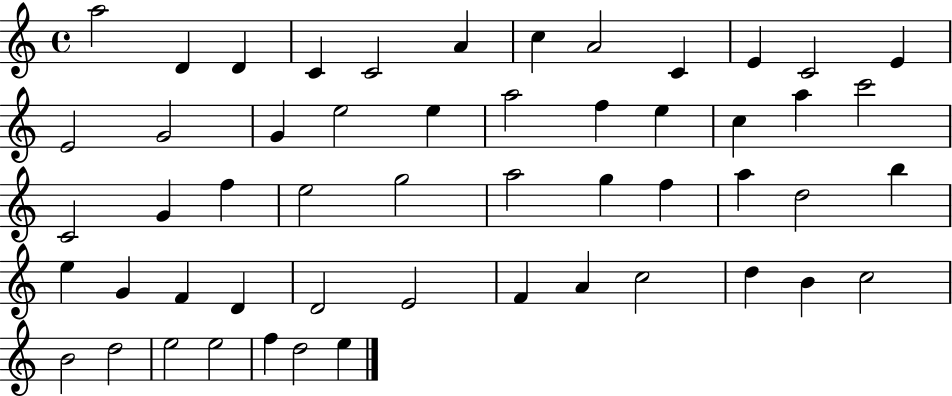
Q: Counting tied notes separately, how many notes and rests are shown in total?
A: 53